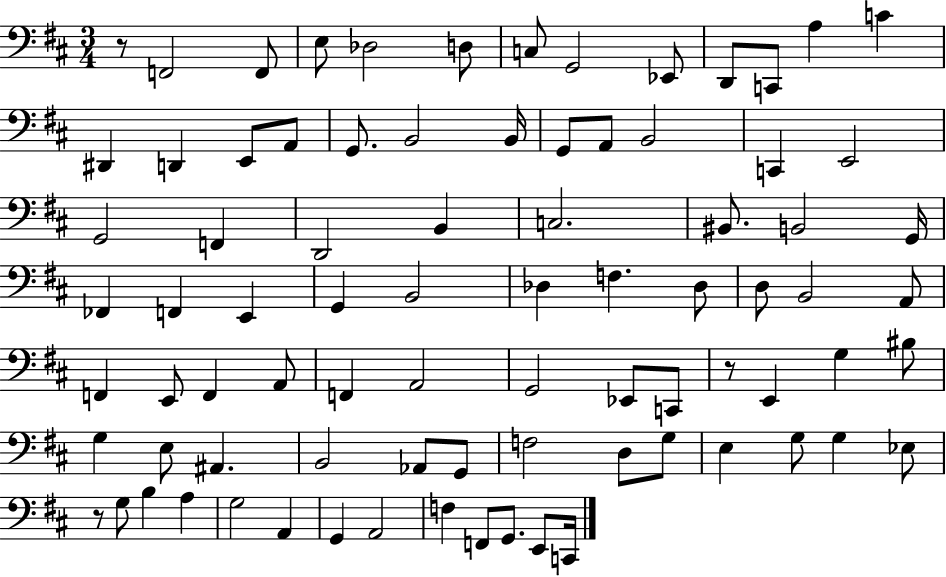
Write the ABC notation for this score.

X:1
T:
M:3/4
L:1/8
K:D clef=bass
z =F,,4 =F,, | E, _D,4 =D, | =C, G,,4 _E,, | D,, =C,, A,2 =C2 |
^D,,2 =D,,2 E,, A,, | G,,3/2 B,,4 B,,/2 | G,, A,, B,,4 | =C,,2 E,,4 |
G,,4 =F,,2 | D,,4 B,,2 | =C,6 | ^B,,3/2 =B,,4 G,,/2 |
_F,,2 =F,,2 E,,2 | G,,2 B,,4 | _D,2 =F,3 _D, | D, B,,4 A,, |
=F,,2 E,, =F,,2 A,, | =F,,2 A,,4 | G,,4 _E,, =C,, | z E,,2 G,2 ^B, |
G,2 E, ^A,,3 | B,,4 _A,, G,, | =F,4 D, G, | E,2 G, G,2 _E, |
z G, B,2 A,2 | G,4 A,,2 | G,,2 A,,4 | =F,2 =F,, G,,3/2 E,, =C,,/2 |]